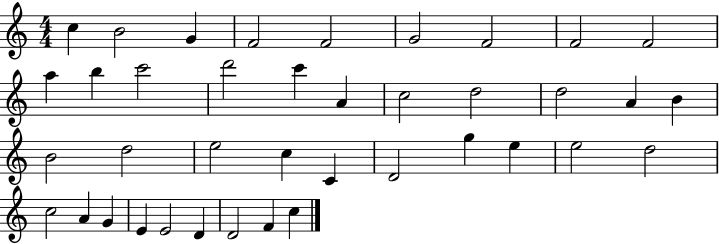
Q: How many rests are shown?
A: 0